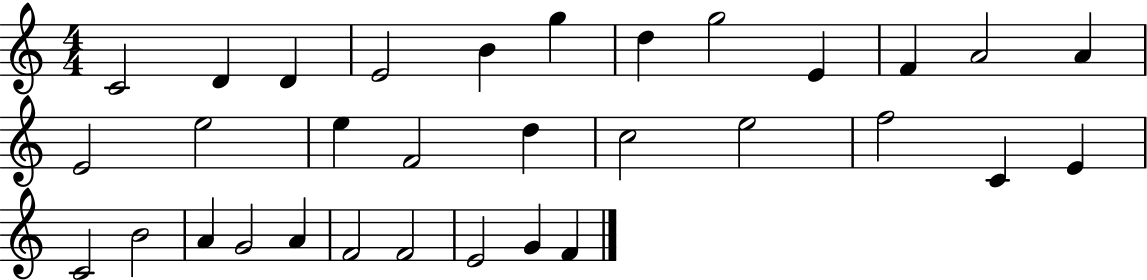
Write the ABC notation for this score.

X:1
T:
M:4/4
L:1/8
K:C
C4 D2 D2 | E4 B2 g2 | d2 g4 E2 | F2 A4 A2 |
E4 e4 | e2 F4 d2 | c4 e4 | f4 C2 E2 |
C4 B4 | A2 G4 A2 | F4 F4 | E4 G2 F2 |]